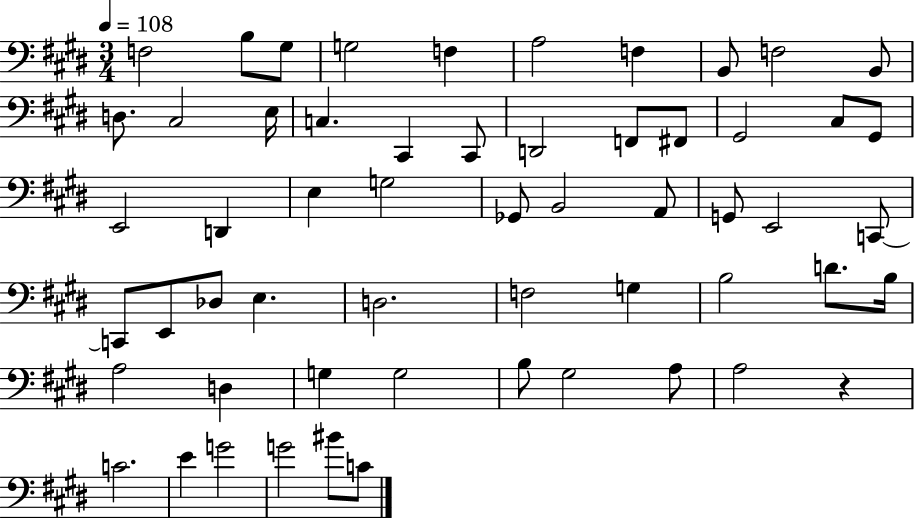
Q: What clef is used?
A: bass